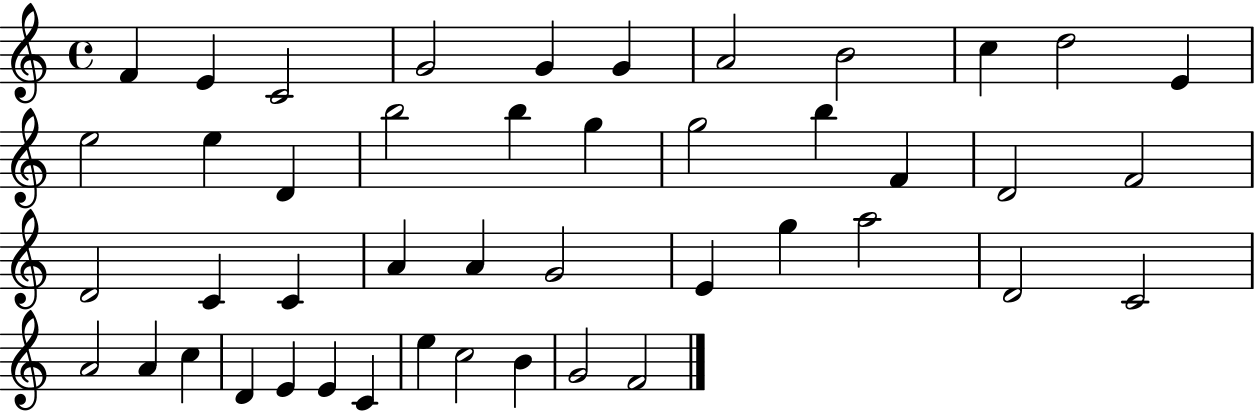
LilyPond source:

{
  \clef treble
  \time 4/4
  \defaultTimeSignature
  \key c \major
  f'4 e'4 c'2 | g'2 g'4 g'4 | a'2 b'2 | c''4 d''2 e'4 | \break e''2 e''4 d'4 | b''2 b''4 g''4 | g''2 b''4 f'4 | d'2 f'2 | \break d'2 c'4 c'4 | a'4 a'4 g'2 | e'4 g''4 a''2 | d'2 c'2 | \break a'2 a'4 c''4 | d'4 e'4 e'4 c'4 | e''4 c''2 b'4 | g'2 f'2 | \break \bar "|."
}